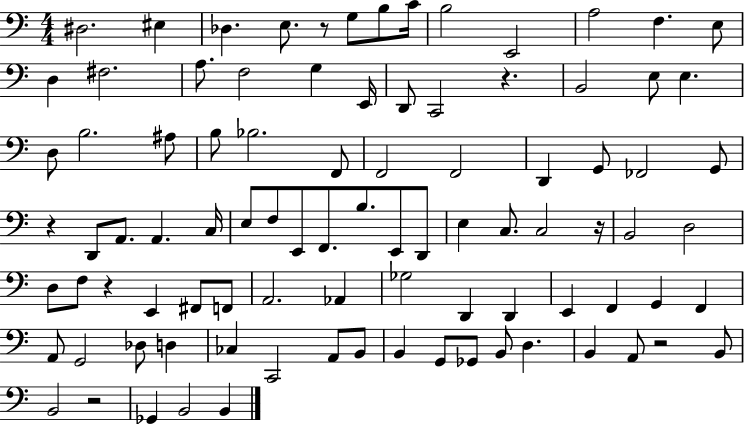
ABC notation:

X:1
T:
M:4/4
L:1/8
K:C clef=bass
^D,6 ^E,2 | _D,3 E,3/2 z G, B, C/2 | B,4 E,,4 | A,4 F,3 E, |
D,2 ^F,6 | A,3/2 F,4 G,2 E,,/2 | D,, C,,4 z3 | B,,4 E, E,3 |
D, B,6 ^A, | B, _B,6 F,, | F,,4 F,,4 | D,,2 G,, _F,,4 G,, |
z2 D,, A,,3/2 A,,3 C,/2 | E, F, E,, F,,3/2 B,3/2 E,, D,, | E,2 C,3/2 C,4 z/2 | B,,4 D,4 |
D, F, z2 E,,2 ^F,, =F,, | A,,6 _A,,2 | _G,4 D,,2 D,,2 | E,,2 F,,2 G,,2 F,,2 |
A,, G,,4 _D, =D,2 | _C,2 =C,,4 A,, B,, | B,,2 G,, _G,, B,, D,3 | B,,2 A,, z4 B,, |
B,,4 z4 | _G,,2 B,,4 B,,2 |]